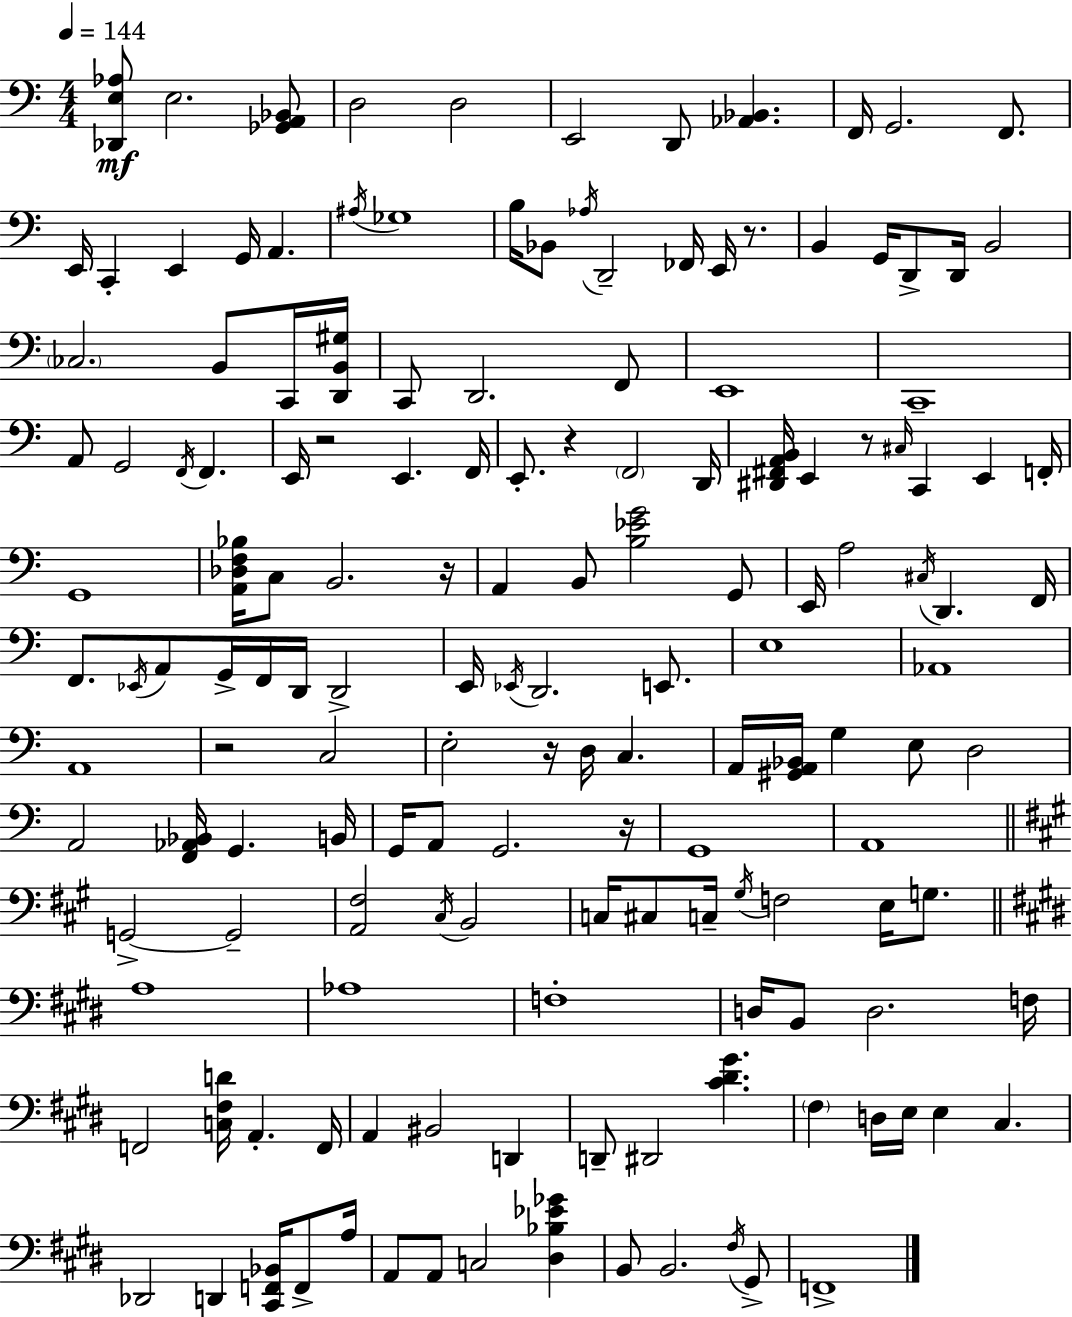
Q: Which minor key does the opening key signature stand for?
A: A minor